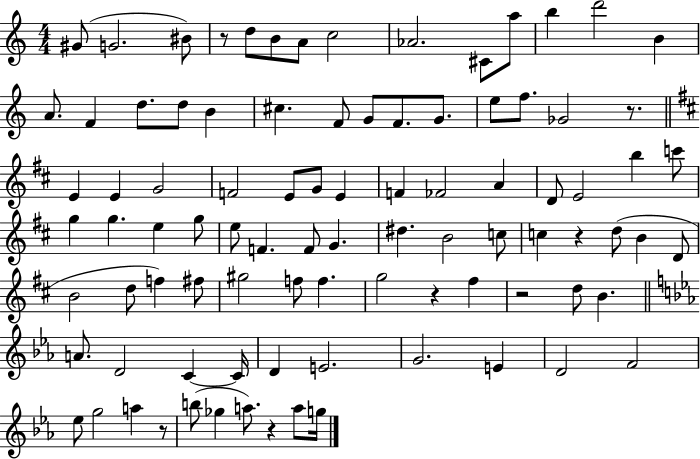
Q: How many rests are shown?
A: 7